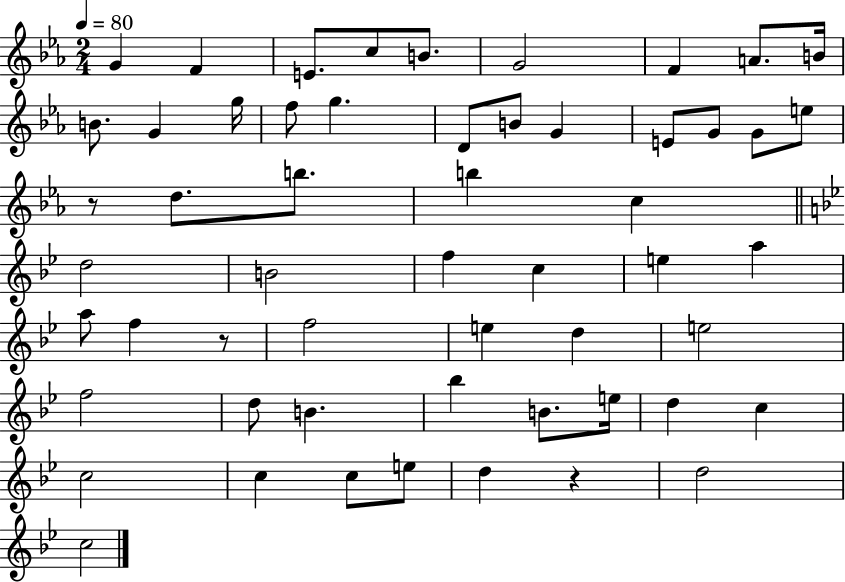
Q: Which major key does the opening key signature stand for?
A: Eb major